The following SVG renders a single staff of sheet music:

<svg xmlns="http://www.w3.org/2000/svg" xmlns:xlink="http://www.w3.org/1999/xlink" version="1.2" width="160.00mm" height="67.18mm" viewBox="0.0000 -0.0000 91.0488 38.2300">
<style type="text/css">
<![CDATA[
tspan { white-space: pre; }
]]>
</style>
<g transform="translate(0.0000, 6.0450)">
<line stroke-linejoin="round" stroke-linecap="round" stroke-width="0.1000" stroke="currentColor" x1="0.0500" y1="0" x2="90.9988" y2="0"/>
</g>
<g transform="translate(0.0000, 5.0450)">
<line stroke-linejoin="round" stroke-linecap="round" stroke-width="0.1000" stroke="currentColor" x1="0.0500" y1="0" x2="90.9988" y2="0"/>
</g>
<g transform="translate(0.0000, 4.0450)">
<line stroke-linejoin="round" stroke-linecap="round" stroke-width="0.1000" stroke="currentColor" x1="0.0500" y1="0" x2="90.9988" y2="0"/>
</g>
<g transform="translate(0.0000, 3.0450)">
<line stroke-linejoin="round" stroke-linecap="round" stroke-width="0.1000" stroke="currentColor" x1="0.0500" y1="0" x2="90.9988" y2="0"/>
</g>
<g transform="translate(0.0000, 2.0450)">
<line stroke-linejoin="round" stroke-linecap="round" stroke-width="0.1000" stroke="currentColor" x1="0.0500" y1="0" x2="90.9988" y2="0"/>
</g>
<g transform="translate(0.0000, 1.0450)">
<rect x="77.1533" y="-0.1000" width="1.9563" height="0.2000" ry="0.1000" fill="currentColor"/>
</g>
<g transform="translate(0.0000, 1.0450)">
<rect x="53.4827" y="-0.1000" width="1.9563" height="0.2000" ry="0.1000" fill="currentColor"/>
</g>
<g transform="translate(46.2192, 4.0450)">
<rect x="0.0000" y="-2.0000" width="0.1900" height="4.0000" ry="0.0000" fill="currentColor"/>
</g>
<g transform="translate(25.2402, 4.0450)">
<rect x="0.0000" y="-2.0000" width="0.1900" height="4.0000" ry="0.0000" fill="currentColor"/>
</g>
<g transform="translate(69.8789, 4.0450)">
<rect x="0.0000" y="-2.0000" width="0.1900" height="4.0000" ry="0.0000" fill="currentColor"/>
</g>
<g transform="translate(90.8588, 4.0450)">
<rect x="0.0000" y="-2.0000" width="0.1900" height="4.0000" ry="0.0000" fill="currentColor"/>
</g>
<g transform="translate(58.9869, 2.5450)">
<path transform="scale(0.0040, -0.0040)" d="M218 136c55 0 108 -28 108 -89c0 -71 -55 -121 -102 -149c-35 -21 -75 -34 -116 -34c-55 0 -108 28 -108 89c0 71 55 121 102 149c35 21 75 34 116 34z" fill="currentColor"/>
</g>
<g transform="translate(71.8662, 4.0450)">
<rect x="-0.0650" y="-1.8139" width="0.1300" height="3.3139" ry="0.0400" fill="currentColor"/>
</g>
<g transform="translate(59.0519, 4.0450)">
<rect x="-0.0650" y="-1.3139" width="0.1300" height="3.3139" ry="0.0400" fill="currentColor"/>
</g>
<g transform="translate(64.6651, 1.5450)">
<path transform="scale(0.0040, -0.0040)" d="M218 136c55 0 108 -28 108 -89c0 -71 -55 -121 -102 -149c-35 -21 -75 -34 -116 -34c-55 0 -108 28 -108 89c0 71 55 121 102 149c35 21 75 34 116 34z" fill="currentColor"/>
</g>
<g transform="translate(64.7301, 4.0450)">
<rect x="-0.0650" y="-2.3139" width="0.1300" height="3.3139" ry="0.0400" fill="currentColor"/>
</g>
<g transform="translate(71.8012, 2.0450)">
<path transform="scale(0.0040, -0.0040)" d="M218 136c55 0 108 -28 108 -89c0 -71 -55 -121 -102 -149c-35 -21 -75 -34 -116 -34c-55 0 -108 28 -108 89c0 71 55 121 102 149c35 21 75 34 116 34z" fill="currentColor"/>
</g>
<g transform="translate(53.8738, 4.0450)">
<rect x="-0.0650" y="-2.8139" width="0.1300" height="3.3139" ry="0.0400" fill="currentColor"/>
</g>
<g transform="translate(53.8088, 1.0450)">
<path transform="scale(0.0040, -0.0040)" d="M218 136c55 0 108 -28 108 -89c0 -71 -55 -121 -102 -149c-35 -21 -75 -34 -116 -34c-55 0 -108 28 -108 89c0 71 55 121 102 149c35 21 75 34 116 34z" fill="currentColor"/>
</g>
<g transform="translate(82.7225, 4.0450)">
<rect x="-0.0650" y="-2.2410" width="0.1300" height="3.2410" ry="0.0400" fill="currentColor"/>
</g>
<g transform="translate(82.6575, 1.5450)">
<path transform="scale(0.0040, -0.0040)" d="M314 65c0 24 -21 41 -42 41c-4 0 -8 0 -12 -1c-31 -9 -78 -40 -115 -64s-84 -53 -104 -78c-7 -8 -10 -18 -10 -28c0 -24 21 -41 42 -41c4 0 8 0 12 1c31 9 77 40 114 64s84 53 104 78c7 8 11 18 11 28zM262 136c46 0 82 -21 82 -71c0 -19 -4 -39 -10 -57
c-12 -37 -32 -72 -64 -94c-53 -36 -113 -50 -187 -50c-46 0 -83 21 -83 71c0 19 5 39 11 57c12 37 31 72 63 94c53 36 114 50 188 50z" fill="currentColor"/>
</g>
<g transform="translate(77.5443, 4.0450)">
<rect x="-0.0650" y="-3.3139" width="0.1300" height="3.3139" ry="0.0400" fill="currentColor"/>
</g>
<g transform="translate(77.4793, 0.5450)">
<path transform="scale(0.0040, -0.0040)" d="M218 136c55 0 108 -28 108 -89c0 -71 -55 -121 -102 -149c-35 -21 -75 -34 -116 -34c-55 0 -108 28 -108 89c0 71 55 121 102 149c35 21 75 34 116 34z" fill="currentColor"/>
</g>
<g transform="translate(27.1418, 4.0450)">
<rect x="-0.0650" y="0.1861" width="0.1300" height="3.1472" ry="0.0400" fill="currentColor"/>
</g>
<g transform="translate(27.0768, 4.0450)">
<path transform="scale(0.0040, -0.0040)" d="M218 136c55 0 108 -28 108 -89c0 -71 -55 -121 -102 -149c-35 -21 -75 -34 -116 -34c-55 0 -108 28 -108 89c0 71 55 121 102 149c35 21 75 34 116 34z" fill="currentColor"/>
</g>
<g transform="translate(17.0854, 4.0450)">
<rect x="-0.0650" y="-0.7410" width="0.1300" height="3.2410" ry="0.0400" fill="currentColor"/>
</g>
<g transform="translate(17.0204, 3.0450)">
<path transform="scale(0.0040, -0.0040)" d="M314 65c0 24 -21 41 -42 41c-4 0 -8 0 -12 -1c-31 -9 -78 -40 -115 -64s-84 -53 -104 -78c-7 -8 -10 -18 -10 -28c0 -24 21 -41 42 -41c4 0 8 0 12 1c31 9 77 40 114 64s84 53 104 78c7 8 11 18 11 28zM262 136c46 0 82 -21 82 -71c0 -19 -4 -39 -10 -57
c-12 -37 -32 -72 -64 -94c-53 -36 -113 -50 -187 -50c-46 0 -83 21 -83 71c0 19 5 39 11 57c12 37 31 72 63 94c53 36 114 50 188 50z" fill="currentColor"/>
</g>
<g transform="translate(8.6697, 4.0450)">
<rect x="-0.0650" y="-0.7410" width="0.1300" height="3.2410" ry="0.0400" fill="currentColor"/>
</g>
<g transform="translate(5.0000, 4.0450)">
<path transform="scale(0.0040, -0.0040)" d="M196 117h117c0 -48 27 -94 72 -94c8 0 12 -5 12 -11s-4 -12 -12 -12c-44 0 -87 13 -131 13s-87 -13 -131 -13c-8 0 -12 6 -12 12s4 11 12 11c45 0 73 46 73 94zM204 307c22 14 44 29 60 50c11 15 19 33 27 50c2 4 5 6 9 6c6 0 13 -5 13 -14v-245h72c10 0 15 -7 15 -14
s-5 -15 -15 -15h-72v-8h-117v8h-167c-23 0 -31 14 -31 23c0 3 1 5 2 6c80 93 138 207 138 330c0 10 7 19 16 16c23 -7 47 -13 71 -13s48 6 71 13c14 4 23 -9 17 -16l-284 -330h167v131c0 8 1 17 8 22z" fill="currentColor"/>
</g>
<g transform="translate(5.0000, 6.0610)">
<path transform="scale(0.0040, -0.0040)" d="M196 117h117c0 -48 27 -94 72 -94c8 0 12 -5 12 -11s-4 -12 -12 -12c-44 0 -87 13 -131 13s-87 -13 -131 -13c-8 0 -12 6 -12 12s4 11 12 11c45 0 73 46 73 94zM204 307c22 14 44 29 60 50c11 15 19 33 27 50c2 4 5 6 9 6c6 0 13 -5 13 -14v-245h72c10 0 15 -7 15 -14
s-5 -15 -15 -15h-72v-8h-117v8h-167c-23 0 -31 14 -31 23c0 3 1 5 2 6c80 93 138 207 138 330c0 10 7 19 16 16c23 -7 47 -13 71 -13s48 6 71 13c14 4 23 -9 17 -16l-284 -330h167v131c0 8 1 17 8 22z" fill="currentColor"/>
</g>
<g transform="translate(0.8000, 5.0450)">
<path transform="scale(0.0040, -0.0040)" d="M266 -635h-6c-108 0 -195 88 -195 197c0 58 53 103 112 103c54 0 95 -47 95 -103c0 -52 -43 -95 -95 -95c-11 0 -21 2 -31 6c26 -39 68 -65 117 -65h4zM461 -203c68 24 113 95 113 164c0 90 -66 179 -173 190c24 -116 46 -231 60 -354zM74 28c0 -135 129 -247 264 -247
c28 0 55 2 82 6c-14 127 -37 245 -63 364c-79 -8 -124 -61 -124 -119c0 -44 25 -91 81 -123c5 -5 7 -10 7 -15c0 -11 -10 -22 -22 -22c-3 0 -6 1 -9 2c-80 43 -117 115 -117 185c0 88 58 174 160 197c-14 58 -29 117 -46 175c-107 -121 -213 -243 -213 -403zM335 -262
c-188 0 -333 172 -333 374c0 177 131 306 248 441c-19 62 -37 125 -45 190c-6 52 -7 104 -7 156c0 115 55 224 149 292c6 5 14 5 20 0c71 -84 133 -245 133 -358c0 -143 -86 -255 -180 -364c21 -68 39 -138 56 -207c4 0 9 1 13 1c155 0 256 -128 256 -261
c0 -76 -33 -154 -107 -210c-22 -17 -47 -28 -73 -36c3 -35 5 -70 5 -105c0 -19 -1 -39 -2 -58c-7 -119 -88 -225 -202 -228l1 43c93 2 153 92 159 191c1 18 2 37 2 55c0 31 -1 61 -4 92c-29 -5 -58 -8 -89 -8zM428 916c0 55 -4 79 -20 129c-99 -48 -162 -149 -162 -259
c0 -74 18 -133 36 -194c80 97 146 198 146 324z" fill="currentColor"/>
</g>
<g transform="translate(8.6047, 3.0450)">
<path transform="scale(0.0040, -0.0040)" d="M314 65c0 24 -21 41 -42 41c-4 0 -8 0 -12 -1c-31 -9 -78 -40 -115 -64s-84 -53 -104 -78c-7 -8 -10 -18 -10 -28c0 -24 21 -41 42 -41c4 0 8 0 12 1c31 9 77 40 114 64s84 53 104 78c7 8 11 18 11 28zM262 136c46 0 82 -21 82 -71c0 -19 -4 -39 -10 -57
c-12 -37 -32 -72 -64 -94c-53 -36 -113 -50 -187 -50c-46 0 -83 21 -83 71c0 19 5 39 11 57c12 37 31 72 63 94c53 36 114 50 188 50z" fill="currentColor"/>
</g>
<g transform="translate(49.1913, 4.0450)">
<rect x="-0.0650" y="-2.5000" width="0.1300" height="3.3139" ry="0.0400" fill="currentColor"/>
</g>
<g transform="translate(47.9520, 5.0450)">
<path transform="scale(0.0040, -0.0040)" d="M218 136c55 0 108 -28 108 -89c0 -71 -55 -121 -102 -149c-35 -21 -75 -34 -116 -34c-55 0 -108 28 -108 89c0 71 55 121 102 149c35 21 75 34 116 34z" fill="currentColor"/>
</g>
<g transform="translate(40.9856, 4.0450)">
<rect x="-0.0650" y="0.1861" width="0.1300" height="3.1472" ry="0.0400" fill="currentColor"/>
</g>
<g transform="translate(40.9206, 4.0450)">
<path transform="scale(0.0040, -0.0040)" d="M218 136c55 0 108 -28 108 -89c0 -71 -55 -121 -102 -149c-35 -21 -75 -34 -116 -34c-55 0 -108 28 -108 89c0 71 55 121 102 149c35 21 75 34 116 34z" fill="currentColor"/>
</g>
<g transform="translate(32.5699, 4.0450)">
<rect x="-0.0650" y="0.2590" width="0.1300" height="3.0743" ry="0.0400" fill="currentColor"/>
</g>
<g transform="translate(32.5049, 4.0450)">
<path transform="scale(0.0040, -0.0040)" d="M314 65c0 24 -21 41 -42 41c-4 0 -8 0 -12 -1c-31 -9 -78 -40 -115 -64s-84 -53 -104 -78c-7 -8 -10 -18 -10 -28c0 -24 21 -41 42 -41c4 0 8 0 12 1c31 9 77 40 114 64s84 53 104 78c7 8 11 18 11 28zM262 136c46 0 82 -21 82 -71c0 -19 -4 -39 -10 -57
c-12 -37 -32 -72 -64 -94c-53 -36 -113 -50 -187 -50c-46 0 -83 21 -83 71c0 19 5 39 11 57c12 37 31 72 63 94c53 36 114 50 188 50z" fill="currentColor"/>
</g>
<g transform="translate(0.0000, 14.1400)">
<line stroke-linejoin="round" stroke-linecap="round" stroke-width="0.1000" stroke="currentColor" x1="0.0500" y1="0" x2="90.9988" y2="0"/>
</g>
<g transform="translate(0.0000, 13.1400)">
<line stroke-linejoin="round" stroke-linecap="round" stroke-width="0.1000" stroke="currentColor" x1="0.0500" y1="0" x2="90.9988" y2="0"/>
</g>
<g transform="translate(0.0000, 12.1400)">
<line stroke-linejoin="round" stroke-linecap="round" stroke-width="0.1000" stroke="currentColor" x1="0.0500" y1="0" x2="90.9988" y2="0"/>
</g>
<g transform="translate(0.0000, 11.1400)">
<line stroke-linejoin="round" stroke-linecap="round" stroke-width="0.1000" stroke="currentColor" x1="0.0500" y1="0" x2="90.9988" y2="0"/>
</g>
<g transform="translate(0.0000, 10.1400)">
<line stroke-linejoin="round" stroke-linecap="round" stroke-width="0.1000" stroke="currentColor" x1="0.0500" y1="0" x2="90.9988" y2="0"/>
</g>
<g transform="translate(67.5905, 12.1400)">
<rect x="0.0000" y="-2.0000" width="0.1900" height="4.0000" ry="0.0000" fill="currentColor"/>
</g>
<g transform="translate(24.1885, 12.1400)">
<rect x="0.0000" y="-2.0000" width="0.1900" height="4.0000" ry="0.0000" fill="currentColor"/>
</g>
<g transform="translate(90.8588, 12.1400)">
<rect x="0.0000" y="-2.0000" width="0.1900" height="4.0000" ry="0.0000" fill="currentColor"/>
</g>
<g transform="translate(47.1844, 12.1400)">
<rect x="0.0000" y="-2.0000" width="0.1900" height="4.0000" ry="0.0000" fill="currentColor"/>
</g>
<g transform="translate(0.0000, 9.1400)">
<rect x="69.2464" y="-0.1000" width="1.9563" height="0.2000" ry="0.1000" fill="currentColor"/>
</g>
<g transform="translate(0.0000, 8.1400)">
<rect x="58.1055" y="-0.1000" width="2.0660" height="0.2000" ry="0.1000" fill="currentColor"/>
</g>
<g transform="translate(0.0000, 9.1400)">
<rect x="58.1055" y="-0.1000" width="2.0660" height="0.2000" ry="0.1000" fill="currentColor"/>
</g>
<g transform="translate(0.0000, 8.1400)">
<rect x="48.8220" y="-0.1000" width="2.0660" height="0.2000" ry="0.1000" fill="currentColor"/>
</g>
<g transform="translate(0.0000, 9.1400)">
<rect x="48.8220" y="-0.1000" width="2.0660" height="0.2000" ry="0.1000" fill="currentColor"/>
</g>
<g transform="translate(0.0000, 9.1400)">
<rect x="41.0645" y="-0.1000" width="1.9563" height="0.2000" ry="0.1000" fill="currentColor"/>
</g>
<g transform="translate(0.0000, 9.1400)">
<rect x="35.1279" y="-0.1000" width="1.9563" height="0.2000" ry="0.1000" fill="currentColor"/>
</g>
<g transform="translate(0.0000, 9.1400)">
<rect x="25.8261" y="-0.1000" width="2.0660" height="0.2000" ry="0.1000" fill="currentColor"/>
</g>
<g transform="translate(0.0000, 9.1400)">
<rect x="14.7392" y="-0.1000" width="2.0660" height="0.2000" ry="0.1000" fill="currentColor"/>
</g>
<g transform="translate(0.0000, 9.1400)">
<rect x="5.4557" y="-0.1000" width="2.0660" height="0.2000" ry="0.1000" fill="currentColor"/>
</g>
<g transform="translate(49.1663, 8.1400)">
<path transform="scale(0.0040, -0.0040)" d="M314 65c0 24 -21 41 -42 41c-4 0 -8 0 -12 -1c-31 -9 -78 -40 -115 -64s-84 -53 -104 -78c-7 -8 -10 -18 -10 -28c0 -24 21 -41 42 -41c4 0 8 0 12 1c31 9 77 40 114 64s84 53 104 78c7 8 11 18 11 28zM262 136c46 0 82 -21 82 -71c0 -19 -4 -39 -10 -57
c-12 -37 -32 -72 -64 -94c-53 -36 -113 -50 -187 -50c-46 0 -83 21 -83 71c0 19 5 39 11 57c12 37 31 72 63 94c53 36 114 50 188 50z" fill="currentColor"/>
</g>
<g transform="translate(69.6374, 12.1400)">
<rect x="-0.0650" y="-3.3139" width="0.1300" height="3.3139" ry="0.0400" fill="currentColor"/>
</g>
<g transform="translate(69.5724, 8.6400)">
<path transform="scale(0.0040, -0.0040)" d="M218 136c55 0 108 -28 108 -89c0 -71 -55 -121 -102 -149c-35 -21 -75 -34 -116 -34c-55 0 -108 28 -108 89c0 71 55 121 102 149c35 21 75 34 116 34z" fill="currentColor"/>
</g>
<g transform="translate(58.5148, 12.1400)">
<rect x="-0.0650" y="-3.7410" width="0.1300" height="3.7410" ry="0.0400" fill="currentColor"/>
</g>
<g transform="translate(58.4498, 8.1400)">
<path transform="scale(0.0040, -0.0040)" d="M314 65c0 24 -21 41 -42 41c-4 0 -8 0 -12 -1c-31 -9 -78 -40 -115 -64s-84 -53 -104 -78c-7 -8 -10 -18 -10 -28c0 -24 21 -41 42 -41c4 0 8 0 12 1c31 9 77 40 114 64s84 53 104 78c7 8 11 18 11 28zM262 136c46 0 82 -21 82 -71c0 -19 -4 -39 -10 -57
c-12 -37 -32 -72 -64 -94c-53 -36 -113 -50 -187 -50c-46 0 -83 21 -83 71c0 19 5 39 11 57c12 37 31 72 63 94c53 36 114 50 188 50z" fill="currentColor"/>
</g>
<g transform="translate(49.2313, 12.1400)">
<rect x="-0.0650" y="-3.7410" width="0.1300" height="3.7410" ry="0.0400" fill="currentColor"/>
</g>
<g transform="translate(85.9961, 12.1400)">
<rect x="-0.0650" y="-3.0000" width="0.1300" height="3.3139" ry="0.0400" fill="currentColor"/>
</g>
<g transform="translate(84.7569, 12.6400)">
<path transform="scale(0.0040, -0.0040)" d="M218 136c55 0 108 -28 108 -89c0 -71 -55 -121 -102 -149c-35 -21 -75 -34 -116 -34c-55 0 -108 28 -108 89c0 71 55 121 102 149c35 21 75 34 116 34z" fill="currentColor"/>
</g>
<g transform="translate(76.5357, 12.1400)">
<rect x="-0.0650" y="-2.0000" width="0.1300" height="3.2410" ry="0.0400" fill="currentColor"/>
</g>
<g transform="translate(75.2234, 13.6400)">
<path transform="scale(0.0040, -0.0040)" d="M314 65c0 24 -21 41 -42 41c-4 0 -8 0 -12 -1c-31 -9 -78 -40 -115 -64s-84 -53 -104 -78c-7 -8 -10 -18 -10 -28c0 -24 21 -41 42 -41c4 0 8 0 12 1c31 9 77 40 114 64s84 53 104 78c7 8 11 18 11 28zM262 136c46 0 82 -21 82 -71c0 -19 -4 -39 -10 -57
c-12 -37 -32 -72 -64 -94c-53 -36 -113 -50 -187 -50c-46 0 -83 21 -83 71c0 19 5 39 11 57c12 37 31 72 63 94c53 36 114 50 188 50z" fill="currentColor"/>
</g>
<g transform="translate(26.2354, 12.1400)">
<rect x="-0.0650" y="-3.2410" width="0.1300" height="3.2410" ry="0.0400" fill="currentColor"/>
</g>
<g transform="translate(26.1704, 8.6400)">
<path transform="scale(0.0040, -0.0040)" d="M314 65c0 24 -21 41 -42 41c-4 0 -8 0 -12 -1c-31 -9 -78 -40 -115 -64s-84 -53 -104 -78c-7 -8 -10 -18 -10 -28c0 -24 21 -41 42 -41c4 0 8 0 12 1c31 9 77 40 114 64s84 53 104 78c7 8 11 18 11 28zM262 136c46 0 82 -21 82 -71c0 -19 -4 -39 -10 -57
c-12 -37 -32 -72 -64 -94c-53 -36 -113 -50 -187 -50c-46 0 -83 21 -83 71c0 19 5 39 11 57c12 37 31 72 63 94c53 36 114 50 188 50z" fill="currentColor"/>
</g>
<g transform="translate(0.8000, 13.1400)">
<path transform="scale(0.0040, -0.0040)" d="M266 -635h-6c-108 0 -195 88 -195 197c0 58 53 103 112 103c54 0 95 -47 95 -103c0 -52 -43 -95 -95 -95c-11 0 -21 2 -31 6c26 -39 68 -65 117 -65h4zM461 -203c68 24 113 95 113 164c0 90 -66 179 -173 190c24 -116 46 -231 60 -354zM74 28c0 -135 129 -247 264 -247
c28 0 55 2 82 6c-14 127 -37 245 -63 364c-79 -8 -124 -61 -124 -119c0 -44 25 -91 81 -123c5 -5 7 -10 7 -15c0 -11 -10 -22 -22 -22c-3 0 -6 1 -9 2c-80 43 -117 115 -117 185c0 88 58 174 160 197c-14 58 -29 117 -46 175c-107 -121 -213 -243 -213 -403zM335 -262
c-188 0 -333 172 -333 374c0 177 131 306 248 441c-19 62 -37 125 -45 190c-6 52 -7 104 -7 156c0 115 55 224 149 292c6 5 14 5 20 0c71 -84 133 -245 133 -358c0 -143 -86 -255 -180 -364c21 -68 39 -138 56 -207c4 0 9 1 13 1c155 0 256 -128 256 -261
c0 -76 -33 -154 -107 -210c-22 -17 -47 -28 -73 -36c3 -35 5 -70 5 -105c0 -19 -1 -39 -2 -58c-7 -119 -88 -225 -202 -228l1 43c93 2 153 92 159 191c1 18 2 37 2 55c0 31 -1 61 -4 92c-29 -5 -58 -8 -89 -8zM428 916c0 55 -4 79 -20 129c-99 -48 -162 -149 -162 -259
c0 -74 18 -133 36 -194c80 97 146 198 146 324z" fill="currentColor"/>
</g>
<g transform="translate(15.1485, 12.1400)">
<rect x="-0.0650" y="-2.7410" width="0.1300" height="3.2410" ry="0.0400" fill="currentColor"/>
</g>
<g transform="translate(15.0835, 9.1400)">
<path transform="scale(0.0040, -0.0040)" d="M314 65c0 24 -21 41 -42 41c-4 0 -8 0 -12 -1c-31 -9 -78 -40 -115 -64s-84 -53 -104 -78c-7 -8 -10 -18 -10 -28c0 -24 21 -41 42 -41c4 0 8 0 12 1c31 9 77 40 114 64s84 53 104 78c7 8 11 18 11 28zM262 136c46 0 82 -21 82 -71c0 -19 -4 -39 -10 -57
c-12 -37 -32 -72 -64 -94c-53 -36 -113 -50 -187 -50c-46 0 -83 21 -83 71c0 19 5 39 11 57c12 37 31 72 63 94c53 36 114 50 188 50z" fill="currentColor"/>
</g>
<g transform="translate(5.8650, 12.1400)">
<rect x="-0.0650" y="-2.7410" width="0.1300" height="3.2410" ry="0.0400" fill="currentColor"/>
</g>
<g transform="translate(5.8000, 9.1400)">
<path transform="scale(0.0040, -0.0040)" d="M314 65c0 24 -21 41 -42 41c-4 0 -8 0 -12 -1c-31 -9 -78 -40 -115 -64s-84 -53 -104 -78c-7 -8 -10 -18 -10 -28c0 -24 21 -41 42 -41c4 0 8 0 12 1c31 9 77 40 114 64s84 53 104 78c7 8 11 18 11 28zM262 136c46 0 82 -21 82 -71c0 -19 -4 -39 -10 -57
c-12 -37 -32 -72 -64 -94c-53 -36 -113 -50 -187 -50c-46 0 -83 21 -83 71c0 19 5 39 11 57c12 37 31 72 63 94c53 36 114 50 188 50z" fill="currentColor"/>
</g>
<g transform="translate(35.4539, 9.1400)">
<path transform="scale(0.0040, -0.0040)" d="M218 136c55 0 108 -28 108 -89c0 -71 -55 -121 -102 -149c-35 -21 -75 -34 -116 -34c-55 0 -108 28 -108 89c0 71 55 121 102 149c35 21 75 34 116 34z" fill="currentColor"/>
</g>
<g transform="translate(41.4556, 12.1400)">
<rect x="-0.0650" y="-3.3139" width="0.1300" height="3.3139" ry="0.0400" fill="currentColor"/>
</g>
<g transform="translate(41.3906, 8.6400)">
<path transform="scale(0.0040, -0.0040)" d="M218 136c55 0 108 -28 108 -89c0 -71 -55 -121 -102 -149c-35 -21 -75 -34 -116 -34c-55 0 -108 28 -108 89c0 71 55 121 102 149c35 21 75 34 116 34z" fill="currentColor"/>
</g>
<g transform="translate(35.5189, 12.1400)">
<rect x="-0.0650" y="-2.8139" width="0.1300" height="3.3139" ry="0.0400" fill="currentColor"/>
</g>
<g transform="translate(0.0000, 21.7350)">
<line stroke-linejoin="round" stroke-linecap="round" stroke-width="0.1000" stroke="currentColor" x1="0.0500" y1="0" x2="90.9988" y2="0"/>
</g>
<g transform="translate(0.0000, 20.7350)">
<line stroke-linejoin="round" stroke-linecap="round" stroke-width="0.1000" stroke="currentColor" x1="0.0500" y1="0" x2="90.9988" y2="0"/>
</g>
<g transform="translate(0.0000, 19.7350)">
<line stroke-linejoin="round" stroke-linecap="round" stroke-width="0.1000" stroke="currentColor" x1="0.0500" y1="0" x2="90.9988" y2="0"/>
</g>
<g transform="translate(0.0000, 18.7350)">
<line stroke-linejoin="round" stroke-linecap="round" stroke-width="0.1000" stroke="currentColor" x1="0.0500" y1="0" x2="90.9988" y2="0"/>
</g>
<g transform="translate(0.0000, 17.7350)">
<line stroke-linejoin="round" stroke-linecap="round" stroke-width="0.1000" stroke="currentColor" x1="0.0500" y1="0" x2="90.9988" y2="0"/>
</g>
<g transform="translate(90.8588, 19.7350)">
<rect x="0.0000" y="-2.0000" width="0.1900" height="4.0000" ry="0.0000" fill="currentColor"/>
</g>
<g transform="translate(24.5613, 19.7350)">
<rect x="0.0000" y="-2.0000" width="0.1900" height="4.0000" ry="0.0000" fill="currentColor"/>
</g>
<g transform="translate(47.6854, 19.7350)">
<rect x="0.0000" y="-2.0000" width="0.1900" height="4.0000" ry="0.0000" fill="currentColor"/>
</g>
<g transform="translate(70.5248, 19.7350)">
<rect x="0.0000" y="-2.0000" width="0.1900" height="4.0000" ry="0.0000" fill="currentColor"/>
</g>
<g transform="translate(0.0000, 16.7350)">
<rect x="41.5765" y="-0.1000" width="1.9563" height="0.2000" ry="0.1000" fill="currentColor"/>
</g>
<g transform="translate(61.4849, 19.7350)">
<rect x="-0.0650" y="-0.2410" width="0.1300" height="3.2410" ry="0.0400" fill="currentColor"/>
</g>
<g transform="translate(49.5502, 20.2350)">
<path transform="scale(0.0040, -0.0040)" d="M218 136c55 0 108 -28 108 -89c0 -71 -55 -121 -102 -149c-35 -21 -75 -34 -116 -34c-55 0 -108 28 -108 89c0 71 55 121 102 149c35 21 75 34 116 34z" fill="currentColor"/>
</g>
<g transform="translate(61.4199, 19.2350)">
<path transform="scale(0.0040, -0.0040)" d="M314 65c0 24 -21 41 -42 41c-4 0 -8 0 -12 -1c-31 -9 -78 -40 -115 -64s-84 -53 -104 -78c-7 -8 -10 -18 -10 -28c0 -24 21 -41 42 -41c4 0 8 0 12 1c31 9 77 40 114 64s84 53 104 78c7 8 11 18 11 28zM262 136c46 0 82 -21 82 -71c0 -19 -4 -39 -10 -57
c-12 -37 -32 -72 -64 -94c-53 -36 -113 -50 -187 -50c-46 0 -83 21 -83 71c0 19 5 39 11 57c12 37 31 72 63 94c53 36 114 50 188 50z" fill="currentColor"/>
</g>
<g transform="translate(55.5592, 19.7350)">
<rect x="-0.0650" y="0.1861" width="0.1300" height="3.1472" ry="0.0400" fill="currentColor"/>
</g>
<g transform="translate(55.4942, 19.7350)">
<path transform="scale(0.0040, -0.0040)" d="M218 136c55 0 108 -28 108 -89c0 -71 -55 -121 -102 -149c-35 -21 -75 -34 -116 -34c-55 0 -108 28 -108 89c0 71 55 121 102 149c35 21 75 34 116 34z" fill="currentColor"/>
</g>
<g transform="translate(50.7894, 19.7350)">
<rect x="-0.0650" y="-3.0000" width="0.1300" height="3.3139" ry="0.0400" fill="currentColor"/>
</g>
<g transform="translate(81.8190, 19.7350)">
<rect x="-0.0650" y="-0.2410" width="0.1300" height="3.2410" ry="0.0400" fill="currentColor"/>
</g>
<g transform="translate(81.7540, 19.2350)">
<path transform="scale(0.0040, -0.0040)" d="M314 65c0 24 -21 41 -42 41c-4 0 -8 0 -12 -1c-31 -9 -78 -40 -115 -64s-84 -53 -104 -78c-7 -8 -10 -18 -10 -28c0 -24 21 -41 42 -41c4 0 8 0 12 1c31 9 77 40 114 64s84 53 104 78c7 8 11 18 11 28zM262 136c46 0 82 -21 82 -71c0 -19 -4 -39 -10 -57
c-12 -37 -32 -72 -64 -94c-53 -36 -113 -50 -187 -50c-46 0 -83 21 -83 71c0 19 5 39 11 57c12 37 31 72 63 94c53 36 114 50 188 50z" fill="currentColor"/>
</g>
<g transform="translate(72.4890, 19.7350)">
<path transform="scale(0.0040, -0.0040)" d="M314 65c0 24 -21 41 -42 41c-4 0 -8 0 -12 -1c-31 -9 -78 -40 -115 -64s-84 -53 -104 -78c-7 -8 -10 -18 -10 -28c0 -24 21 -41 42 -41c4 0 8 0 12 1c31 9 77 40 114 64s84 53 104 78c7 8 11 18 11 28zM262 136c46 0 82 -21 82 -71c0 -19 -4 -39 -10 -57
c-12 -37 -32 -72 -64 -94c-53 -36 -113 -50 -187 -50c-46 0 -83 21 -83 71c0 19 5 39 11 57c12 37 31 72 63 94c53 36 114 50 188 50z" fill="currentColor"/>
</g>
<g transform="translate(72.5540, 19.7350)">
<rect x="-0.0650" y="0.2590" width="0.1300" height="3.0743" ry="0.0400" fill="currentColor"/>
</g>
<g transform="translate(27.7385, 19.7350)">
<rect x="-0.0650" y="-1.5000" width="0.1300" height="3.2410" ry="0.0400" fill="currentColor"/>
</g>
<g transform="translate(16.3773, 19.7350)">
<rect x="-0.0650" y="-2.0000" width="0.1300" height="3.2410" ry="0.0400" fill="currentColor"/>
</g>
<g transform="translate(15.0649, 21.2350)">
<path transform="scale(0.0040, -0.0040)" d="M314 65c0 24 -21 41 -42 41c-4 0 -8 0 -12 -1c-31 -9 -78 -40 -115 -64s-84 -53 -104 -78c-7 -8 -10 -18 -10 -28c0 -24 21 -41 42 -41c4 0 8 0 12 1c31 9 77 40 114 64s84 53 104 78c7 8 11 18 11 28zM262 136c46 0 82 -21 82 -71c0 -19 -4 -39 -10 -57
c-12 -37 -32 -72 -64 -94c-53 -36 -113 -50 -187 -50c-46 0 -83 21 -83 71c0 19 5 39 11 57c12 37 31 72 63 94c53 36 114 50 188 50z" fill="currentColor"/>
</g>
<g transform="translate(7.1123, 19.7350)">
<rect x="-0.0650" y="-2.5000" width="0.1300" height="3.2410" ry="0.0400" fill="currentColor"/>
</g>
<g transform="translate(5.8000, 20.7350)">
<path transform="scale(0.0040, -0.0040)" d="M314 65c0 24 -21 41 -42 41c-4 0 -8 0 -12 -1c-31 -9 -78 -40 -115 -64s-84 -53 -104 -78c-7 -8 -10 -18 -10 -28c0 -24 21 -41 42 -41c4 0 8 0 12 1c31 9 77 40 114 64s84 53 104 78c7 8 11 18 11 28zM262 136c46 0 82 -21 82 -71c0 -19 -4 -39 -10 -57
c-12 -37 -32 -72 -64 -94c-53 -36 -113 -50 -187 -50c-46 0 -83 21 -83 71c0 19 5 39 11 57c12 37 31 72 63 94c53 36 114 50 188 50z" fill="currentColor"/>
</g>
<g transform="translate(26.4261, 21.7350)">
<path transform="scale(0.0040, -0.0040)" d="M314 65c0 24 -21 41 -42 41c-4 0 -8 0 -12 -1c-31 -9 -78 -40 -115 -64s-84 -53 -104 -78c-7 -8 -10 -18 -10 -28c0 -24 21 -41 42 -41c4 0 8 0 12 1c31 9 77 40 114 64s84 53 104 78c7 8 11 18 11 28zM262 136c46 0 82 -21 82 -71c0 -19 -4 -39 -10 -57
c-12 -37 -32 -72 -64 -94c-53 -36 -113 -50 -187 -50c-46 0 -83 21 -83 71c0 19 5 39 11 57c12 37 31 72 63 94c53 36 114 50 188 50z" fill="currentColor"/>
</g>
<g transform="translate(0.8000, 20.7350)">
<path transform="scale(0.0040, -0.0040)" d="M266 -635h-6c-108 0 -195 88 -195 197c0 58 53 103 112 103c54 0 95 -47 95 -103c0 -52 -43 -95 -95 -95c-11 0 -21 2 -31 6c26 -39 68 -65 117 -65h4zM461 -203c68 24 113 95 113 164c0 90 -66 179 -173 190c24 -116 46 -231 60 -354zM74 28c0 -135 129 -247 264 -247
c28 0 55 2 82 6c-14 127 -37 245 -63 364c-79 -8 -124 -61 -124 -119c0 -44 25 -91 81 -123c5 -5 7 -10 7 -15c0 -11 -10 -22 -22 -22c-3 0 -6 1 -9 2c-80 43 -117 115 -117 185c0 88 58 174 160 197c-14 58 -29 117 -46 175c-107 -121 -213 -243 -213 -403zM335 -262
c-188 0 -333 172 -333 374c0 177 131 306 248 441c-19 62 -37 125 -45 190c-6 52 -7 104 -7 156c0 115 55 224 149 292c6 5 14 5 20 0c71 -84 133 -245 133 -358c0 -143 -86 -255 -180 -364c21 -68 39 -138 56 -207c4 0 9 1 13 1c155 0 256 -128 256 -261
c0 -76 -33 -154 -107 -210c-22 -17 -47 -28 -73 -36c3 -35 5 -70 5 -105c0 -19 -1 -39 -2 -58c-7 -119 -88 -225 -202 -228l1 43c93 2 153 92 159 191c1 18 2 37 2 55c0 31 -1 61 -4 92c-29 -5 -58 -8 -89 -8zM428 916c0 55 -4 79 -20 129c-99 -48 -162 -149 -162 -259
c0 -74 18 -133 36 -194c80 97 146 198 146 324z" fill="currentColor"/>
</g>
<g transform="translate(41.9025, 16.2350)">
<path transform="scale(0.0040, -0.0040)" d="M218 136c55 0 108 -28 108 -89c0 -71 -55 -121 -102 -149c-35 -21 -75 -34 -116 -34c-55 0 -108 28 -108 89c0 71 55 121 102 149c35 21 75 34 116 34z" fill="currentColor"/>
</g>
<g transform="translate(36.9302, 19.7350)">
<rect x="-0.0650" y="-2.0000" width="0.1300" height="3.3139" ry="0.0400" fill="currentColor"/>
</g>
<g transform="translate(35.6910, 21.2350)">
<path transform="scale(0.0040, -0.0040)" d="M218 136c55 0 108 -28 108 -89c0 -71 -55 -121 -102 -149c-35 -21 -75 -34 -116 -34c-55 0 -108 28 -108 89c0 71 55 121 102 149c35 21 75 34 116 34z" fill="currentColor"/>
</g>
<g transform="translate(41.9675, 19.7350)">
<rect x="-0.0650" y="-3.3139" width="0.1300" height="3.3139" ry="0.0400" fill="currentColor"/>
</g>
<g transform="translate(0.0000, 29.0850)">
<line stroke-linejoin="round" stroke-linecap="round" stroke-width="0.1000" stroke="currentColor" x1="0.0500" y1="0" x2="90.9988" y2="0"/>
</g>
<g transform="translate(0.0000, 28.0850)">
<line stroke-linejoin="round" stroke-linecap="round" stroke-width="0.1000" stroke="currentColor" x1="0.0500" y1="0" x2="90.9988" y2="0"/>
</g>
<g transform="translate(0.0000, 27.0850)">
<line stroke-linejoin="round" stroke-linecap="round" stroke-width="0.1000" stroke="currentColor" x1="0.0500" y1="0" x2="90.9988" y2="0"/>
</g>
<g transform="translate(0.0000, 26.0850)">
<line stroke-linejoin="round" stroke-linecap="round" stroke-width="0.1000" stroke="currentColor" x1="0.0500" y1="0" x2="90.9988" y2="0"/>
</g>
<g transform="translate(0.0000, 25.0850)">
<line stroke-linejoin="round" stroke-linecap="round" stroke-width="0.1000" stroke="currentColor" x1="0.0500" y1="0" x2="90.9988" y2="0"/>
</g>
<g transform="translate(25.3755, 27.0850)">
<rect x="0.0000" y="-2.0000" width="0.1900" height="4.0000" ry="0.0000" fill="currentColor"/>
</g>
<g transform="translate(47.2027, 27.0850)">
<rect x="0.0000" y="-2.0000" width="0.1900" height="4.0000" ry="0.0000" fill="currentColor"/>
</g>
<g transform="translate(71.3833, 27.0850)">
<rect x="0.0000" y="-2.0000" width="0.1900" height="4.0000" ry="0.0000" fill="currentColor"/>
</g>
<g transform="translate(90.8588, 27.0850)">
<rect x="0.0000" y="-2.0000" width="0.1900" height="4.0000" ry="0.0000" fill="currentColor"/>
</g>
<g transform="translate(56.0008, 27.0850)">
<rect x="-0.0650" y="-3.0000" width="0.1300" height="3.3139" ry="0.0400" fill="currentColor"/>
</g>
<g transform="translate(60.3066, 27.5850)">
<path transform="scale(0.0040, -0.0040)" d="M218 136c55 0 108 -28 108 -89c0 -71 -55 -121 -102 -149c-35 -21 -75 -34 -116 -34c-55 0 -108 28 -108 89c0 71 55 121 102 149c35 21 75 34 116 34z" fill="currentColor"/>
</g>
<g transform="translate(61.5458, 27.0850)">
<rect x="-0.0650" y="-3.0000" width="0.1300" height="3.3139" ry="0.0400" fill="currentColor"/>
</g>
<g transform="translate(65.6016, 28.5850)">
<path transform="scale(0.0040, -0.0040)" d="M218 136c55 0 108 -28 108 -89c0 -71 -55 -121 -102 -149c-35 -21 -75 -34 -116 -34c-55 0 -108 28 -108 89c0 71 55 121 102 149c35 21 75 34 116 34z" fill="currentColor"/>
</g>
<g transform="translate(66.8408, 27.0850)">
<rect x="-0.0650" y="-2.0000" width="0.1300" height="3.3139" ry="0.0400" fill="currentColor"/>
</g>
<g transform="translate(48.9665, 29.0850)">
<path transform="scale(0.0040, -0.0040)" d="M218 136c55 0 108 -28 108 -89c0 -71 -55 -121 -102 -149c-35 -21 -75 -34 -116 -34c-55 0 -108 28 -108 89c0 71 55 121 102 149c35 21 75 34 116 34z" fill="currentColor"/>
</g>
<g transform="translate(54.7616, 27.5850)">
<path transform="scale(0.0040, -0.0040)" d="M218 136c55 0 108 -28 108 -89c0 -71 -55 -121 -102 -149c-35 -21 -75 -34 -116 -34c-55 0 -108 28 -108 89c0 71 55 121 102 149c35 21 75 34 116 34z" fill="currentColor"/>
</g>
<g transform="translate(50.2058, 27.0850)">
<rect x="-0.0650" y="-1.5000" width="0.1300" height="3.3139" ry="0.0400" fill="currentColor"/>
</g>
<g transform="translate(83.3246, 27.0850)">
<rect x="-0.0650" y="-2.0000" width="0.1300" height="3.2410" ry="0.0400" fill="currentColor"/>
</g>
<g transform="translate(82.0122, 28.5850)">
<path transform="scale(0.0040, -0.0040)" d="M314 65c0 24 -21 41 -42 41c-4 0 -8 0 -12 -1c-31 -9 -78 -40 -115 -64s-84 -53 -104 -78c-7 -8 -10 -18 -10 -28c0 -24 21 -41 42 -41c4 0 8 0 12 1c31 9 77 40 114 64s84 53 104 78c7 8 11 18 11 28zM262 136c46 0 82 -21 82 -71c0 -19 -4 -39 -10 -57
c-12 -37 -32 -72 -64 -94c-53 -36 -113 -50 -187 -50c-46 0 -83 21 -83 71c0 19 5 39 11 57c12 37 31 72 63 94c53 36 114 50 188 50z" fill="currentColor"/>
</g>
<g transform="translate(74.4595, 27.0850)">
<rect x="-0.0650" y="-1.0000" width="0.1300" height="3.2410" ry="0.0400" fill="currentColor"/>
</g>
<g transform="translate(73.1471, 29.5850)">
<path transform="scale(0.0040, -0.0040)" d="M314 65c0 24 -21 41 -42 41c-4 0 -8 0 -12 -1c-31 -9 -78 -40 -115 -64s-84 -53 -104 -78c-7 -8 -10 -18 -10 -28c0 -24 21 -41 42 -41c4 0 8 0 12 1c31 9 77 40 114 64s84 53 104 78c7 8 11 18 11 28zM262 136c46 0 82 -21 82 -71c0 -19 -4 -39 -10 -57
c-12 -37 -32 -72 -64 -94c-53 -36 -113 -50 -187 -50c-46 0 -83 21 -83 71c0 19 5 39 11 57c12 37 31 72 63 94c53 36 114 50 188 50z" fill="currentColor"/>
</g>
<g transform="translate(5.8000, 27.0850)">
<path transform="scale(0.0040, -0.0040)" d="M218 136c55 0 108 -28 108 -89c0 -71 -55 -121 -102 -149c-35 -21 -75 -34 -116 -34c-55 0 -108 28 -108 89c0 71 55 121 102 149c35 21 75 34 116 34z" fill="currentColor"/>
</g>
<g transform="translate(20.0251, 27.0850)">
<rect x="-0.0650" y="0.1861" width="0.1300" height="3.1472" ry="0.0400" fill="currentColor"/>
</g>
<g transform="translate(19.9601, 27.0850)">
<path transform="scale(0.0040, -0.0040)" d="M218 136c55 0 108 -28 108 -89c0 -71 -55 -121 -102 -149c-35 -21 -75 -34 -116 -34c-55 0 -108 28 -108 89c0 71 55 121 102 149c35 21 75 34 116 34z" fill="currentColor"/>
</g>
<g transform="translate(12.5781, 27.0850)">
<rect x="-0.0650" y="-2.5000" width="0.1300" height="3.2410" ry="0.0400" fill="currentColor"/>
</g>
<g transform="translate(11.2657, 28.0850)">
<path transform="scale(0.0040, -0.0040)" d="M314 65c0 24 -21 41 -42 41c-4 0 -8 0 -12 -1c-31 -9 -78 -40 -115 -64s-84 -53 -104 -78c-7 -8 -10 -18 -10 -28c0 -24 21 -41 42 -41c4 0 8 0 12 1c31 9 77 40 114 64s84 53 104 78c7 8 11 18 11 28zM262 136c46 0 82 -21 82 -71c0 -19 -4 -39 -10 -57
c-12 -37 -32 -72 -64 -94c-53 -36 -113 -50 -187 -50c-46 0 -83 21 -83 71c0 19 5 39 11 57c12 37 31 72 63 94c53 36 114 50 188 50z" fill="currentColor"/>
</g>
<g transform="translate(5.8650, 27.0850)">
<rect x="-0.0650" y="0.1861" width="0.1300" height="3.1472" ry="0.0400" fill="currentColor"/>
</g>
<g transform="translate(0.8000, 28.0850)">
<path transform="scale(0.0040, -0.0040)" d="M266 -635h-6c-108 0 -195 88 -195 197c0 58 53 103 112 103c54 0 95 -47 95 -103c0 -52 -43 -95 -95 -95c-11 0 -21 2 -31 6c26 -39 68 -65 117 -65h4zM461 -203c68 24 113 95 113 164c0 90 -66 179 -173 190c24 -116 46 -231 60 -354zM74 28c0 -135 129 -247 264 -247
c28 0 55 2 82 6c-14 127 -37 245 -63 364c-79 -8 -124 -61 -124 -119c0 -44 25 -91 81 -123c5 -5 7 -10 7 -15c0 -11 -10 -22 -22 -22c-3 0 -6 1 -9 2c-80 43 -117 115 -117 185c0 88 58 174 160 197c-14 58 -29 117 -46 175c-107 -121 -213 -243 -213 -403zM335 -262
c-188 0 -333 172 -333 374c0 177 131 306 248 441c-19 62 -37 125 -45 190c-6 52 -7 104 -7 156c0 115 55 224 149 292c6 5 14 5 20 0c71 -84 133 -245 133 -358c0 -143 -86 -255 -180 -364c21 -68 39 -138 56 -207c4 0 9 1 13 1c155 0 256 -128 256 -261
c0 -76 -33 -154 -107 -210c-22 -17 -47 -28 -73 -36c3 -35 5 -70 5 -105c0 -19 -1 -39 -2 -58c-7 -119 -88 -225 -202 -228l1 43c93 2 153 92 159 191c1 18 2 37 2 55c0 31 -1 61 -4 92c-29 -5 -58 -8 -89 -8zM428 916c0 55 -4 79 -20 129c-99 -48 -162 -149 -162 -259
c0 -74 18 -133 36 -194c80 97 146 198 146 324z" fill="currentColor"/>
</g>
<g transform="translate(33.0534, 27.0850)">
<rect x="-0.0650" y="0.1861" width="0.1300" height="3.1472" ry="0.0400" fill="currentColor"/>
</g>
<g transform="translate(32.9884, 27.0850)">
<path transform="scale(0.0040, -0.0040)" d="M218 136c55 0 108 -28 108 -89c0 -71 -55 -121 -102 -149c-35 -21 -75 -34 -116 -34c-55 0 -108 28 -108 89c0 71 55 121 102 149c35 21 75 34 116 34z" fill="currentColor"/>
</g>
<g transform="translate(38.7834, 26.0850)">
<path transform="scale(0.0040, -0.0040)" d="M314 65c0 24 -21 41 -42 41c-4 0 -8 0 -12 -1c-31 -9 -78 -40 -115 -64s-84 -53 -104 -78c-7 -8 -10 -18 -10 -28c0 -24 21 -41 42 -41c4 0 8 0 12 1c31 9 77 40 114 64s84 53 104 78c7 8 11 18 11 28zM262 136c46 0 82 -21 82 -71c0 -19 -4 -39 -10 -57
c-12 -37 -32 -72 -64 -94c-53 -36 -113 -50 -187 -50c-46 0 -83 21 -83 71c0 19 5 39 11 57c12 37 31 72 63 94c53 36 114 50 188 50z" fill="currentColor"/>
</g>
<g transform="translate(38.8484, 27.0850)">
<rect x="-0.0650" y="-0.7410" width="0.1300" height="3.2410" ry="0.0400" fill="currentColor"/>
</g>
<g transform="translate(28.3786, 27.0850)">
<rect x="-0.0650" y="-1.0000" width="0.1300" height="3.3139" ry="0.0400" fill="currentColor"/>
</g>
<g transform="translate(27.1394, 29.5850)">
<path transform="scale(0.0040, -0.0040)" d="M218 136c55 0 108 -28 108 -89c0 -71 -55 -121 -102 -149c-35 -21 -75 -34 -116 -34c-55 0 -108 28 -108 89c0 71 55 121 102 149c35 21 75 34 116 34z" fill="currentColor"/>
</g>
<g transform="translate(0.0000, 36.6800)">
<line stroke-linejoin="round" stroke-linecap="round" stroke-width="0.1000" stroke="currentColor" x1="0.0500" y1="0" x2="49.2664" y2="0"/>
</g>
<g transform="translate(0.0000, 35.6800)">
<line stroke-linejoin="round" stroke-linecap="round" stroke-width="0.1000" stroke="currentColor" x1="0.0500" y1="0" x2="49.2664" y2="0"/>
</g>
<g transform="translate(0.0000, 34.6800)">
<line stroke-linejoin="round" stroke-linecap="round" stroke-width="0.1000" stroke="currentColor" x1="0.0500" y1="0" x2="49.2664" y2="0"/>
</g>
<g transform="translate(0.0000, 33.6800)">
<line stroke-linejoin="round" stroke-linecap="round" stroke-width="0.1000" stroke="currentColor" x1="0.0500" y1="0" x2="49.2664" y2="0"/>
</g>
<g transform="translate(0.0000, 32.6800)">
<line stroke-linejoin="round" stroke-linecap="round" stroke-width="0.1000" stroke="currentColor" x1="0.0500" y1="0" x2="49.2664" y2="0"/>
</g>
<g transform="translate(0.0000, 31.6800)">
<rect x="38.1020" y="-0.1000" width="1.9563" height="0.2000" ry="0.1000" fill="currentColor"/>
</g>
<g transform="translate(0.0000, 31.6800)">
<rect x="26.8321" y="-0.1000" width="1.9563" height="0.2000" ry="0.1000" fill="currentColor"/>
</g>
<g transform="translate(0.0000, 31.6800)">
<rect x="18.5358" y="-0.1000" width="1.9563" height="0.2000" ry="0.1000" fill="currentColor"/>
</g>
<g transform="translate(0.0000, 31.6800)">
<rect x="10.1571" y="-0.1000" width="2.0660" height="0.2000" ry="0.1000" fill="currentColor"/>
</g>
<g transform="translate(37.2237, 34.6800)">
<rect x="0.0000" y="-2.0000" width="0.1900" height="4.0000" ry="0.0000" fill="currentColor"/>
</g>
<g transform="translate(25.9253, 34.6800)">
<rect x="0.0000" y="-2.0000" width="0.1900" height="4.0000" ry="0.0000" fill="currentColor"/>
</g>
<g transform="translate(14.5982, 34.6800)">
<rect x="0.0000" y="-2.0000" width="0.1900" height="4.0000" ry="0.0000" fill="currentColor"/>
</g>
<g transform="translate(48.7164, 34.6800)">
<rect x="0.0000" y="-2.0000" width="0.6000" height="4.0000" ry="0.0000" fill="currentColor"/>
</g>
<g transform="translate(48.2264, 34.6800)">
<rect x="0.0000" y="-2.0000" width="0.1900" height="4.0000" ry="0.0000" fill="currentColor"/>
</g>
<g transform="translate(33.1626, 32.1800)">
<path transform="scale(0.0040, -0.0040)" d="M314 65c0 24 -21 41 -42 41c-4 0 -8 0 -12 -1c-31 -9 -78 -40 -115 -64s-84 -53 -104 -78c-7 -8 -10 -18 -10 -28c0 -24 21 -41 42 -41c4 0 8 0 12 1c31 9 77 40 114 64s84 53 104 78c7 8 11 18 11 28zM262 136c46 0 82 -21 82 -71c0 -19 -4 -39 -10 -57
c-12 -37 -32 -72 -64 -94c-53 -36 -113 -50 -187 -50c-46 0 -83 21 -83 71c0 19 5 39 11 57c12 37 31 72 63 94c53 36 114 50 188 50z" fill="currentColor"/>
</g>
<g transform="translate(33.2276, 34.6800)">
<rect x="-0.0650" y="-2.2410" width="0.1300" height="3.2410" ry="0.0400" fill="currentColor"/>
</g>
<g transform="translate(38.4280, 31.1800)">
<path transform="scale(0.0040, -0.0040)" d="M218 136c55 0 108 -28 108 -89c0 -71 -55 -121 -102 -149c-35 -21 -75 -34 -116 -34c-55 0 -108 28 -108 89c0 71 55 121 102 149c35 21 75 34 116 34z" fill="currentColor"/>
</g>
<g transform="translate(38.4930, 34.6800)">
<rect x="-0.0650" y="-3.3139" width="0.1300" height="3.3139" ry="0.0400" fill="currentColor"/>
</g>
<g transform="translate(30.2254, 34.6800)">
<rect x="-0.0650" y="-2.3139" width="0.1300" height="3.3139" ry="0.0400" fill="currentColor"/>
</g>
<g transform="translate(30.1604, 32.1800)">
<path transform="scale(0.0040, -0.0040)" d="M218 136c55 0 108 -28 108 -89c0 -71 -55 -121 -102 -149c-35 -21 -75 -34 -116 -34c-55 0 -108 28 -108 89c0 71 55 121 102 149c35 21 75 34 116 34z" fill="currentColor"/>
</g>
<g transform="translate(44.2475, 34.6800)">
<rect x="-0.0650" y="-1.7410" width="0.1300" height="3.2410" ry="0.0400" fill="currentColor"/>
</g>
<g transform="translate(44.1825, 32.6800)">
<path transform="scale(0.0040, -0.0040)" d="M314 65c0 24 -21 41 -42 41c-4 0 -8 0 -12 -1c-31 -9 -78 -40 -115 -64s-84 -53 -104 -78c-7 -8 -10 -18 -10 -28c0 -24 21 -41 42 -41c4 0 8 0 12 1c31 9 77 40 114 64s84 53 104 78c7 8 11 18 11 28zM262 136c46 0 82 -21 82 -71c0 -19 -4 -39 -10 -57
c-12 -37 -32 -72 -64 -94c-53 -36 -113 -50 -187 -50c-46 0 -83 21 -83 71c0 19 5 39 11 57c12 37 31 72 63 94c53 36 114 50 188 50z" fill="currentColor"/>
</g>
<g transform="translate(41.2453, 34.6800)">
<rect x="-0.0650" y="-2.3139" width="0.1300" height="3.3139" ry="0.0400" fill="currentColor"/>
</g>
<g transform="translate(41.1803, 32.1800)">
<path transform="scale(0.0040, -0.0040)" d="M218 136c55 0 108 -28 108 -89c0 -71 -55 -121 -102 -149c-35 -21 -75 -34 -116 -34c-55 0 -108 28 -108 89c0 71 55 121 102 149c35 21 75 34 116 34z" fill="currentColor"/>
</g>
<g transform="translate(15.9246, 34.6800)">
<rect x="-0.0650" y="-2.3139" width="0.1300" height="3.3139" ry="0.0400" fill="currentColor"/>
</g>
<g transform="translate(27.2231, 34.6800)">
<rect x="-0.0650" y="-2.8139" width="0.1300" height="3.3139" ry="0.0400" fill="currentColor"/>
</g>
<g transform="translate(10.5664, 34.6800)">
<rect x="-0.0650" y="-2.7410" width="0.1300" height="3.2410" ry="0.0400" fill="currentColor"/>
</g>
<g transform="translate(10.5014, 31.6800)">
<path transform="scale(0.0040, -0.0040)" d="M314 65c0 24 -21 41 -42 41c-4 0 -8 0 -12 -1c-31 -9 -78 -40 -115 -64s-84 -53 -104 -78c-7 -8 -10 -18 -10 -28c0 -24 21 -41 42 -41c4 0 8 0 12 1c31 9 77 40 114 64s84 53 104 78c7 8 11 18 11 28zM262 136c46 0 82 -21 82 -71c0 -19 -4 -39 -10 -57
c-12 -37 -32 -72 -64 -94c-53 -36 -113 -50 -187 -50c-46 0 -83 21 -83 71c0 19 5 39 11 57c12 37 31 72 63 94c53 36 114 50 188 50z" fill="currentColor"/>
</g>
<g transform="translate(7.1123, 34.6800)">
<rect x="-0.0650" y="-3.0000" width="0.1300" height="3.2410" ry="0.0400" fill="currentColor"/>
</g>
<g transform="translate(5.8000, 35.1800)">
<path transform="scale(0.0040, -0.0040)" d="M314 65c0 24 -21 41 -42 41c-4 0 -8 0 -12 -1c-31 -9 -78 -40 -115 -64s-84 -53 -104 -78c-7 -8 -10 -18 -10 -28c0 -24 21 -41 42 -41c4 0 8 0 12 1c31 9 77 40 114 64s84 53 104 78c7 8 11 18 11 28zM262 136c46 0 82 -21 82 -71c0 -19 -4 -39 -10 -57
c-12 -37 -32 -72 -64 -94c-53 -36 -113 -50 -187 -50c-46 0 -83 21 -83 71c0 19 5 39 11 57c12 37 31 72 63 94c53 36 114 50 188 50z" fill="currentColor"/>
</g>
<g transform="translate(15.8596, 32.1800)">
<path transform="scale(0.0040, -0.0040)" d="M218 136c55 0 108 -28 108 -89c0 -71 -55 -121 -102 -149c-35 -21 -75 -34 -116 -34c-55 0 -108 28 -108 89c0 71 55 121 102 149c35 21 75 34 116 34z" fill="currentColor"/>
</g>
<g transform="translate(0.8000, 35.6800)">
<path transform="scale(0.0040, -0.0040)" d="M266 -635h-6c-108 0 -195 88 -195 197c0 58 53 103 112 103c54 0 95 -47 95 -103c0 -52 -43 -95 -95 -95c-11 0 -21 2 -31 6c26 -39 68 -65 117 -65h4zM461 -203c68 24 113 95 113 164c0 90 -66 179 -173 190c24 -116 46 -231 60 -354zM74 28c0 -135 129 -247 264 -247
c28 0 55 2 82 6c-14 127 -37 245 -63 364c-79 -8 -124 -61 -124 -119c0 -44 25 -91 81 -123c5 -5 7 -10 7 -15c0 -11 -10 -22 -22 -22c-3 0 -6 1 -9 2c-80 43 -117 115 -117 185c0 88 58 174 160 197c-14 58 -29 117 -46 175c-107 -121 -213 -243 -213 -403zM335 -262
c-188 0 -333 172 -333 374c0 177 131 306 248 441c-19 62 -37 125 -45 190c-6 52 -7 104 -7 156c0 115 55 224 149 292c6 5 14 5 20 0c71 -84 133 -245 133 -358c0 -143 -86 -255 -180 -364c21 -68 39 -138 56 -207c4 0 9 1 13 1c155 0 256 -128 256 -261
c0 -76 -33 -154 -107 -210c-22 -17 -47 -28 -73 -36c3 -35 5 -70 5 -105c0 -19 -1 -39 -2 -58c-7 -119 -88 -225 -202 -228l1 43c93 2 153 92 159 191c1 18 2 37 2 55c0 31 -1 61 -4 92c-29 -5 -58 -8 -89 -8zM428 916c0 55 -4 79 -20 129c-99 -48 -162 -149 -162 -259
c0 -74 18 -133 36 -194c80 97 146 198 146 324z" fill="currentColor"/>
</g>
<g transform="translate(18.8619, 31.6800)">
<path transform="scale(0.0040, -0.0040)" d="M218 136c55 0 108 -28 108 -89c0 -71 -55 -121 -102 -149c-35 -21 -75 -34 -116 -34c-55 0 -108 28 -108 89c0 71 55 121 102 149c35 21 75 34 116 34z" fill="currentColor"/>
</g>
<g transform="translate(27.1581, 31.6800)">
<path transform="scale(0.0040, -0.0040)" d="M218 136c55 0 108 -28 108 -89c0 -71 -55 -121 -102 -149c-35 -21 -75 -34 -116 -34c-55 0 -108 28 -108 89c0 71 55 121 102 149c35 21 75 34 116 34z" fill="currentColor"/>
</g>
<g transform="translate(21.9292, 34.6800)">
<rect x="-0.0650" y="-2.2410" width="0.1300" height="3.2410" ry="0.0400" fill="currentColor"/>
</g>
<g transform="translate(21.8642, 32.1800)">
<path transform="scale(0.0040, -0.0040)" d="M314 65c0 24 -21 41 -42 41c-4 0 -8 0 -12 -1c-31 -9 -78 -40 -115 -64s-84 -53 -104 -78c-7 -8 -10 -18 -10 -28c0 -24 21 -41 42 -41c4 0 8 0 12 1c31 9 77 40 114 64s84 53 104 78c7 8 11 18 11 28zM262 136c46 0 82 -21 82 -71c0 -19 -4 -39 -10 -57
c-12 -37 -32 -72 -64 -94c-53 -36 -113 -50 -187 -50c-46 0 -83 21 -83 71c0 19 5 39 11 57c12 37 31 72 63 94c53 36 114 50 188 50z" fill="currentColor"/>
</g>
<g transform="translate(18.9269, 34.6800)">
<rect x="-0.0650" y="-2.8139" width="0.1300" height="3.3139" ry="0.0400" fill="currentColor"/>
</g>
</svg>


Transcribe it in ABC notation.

X:1
T:
M:4/4
L:1/8
K:C
d4 d4 | B2 B4 B2 | G2 a2 e2 g2 | f2 b2 g4 |
a4 a4 | b4 a2 b2 | c'4 c'4 | b2 F4 A2 |
G4 F4 | E4 F2 b2 | A2 B2 c4 | B4 c4 |
B2 G4 B2 | D2 B2 d4 | E2 A2 A2 F2 | D4 F4 |
A4 a4 | g2 a2 g4 | a2 g2 g4 | b2 g2 f4 |]